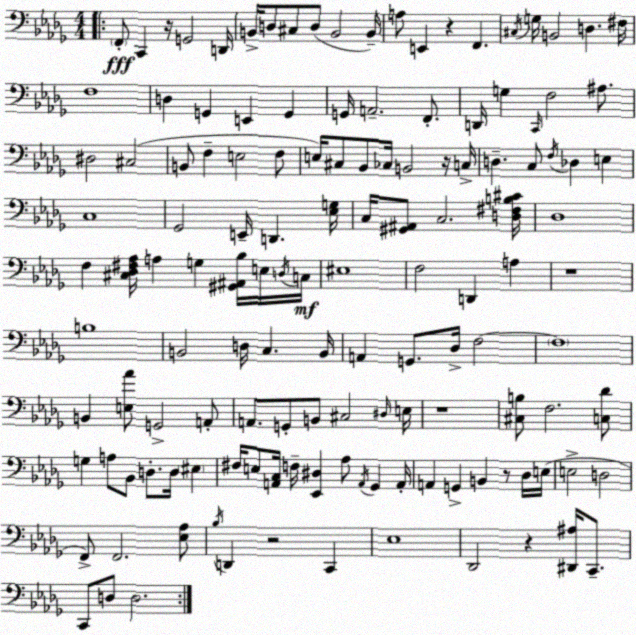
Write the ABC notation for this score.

X:1
T:
M:4/4
L:1/8
K:Bbm clef=bass
|: !fff!.F,, C,,2 z/2 =G,,4 =D,,/2 | !accent!=B,,/2 =D, ^C, (=D, =B,,4 !tenuto!=B,,/2) | =A, =E,,2 z2 F,,3 | {/^C,/2} =G,/2 =B,,4 =D,3 ^F,/2 |
F,8 | =D,2 =G,,2 =E,,2 =G,,2 | =G,,/2 !tenuto!=A,,6 .F,,3/2 | =D,,/2 =G,2 {C,,/2} F,4 ^A,3/2 |
^D,4 (^C,4 | =B,, !tenuto!F,2 =E,4 F, | =E,/2) ^C, B,, _C,/2 =B,,4 z/2 !accent!=C,/2 | !tenuto!=D,3 C, {/F,/2} _D,2 =E,2 |
C,8 | G,,4 !tenuto!=E,,/2 =D,,3 [_E,=G,]/2 | C,/2 [^G,,^A,,] C,6 [=D,^F,=B,^C]/2 | D,8 |
F,2 [^C,D,^F,A,]/2 =A,2 =G,2 [^G,,^A,,B,]/2 =E,/2 {/=D,/2} !mf!=C,/2 | ^E,8 | F,4 =D,,2 =A,2 | z8 |
=B,8 | =B,,4 =D,/2 C,3 =B,,/2 | =A,,2 =G,,3/2 !accent!D,/2 F,4- | F,8 |
=B,,2 [=E,A] !accent!=G,,4 .=A,, | =A,,3/2 .=G,, =B,, ^C,4 {^D,/2} =E,/2 | z8 | [^C,=B,] F,6 [=C,D] |
=G,2 =A, B,, .=D,3/2 =D,/2 ^E,2 | ^F,/2 =E, [=A,,C,]/2 !tenuto!=F,/2 [_E,,^D,]2 _A, {/=A,,/2} G,,2 .=A,,/2 | =A,,2 !accent!=G,,2 =B,,2 z D,/2 (=E,/2 | !accent!=E,4 =D,4 |
!accent!F,,) F,,6 [E,A,] | {/B,/2} =D,,2 z4 C,,2 | E,8 | D,,4 z2 [^D,,^A,]/2 !tenuto!C,,3/2 |
C,, =D, =D,6 :|